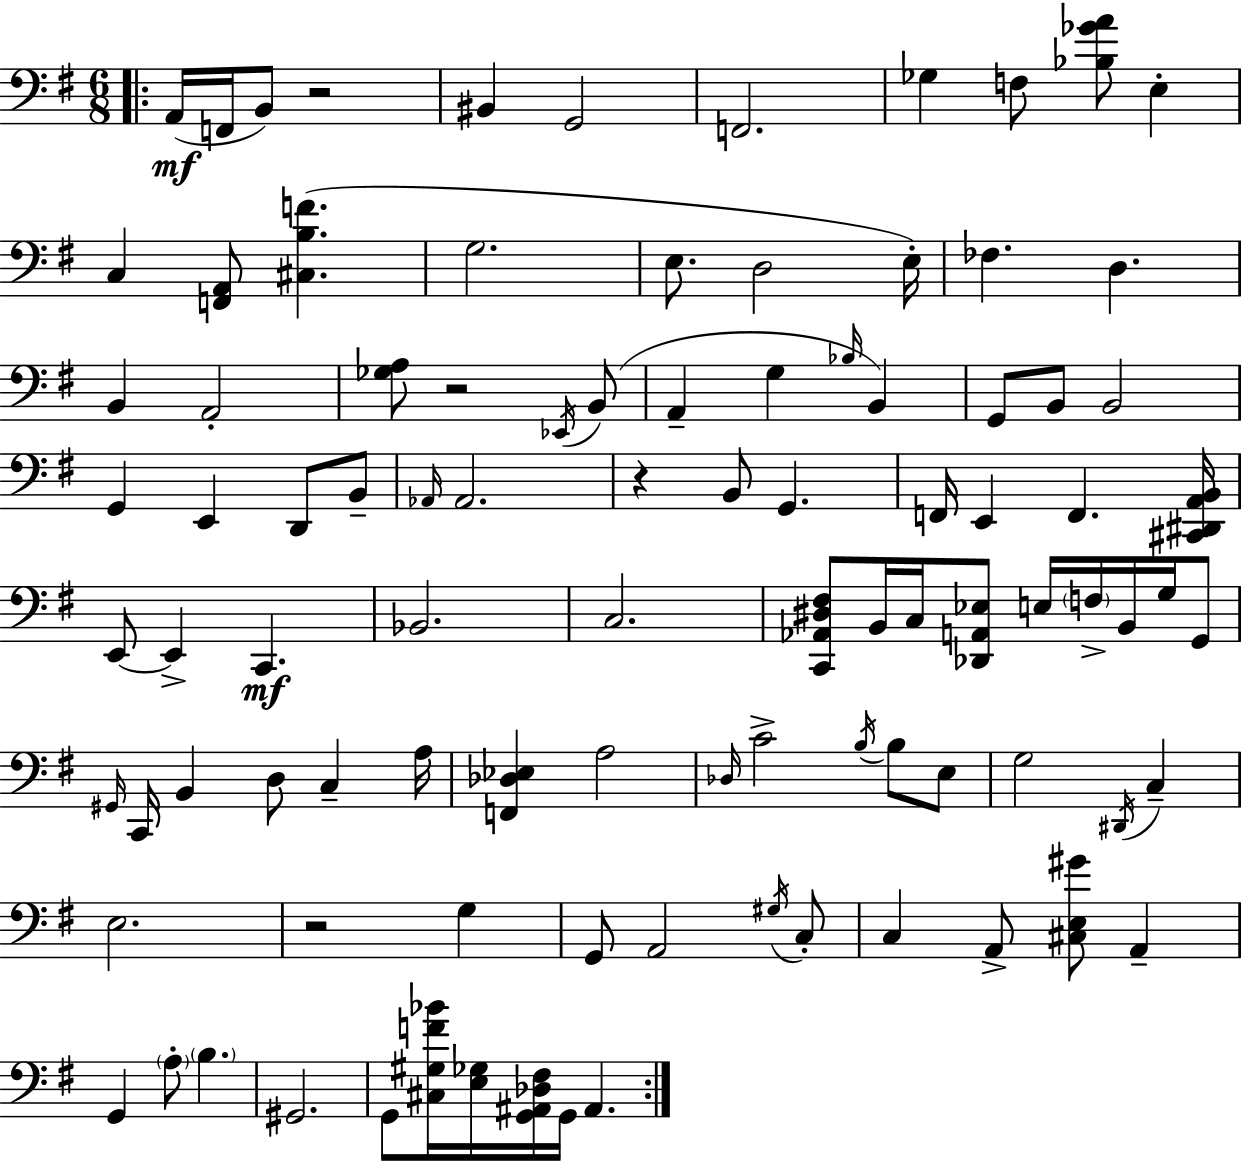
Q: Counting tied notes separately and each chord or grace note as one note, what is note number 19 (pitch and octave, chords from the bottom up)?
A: D3